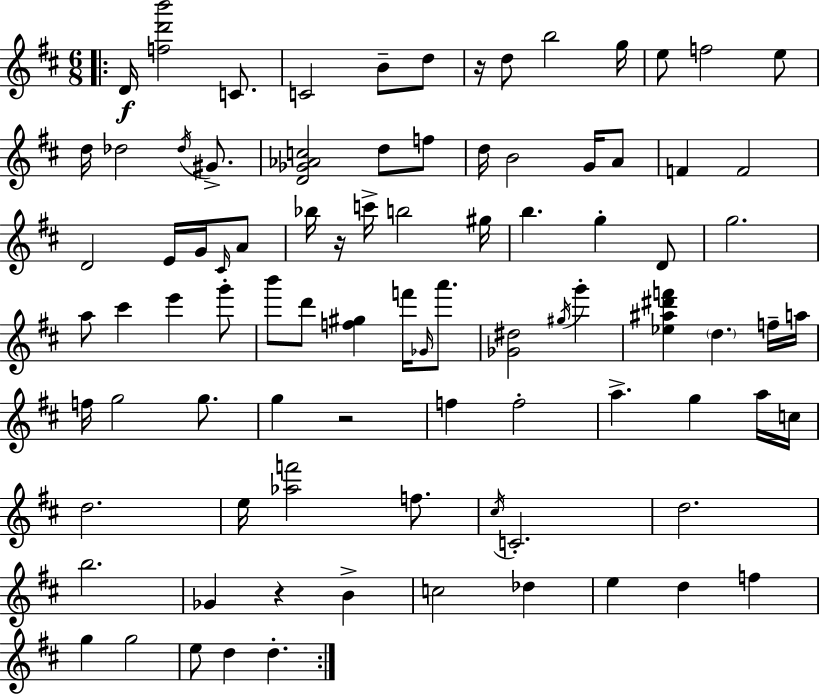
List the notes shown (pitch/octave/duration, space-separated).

D4/s [F5,D6,B6]/h C4/e. C4/h B4/e D5/e R/s D5/e B5/h G5/s E5/e F5/h E5/e D5/s Db5/h {Db5/s} G#4/e. [D4,Gb4,Ab4,C5]/h D5/e F5/e D5/s B4/h G4/s A4/e F4/q F4/h D4/h E4/s G4/s {C#4/s} A4/e Bb5/s R/s C6/s B5/h G#5/s B5/q. G5/q D4/e G5/h. A5/e C#6/q E6/q G6/e B6/e D6/e [F5,G#5]/q F6/s {Gb4/s} A6/e. [Gb4,D#5]/h {G#5/s} G6/q [Eb5,A#5,D#6,F6]/q D5/q. F5/s A5/s F5/s G5/h G5/e. G5/q R/h F5/q F5/h A5/q. G5/q A5/s C5/s D5/h. E5/s [Ab5,F6]/h F5/e. {C#5/s} C4/h. D5/h. B5/h. Gb4/q R/q B4/q C5/h Db5/q E5/q D5/q F5/q G5/q G5/h E5/e D5/q D5/q.